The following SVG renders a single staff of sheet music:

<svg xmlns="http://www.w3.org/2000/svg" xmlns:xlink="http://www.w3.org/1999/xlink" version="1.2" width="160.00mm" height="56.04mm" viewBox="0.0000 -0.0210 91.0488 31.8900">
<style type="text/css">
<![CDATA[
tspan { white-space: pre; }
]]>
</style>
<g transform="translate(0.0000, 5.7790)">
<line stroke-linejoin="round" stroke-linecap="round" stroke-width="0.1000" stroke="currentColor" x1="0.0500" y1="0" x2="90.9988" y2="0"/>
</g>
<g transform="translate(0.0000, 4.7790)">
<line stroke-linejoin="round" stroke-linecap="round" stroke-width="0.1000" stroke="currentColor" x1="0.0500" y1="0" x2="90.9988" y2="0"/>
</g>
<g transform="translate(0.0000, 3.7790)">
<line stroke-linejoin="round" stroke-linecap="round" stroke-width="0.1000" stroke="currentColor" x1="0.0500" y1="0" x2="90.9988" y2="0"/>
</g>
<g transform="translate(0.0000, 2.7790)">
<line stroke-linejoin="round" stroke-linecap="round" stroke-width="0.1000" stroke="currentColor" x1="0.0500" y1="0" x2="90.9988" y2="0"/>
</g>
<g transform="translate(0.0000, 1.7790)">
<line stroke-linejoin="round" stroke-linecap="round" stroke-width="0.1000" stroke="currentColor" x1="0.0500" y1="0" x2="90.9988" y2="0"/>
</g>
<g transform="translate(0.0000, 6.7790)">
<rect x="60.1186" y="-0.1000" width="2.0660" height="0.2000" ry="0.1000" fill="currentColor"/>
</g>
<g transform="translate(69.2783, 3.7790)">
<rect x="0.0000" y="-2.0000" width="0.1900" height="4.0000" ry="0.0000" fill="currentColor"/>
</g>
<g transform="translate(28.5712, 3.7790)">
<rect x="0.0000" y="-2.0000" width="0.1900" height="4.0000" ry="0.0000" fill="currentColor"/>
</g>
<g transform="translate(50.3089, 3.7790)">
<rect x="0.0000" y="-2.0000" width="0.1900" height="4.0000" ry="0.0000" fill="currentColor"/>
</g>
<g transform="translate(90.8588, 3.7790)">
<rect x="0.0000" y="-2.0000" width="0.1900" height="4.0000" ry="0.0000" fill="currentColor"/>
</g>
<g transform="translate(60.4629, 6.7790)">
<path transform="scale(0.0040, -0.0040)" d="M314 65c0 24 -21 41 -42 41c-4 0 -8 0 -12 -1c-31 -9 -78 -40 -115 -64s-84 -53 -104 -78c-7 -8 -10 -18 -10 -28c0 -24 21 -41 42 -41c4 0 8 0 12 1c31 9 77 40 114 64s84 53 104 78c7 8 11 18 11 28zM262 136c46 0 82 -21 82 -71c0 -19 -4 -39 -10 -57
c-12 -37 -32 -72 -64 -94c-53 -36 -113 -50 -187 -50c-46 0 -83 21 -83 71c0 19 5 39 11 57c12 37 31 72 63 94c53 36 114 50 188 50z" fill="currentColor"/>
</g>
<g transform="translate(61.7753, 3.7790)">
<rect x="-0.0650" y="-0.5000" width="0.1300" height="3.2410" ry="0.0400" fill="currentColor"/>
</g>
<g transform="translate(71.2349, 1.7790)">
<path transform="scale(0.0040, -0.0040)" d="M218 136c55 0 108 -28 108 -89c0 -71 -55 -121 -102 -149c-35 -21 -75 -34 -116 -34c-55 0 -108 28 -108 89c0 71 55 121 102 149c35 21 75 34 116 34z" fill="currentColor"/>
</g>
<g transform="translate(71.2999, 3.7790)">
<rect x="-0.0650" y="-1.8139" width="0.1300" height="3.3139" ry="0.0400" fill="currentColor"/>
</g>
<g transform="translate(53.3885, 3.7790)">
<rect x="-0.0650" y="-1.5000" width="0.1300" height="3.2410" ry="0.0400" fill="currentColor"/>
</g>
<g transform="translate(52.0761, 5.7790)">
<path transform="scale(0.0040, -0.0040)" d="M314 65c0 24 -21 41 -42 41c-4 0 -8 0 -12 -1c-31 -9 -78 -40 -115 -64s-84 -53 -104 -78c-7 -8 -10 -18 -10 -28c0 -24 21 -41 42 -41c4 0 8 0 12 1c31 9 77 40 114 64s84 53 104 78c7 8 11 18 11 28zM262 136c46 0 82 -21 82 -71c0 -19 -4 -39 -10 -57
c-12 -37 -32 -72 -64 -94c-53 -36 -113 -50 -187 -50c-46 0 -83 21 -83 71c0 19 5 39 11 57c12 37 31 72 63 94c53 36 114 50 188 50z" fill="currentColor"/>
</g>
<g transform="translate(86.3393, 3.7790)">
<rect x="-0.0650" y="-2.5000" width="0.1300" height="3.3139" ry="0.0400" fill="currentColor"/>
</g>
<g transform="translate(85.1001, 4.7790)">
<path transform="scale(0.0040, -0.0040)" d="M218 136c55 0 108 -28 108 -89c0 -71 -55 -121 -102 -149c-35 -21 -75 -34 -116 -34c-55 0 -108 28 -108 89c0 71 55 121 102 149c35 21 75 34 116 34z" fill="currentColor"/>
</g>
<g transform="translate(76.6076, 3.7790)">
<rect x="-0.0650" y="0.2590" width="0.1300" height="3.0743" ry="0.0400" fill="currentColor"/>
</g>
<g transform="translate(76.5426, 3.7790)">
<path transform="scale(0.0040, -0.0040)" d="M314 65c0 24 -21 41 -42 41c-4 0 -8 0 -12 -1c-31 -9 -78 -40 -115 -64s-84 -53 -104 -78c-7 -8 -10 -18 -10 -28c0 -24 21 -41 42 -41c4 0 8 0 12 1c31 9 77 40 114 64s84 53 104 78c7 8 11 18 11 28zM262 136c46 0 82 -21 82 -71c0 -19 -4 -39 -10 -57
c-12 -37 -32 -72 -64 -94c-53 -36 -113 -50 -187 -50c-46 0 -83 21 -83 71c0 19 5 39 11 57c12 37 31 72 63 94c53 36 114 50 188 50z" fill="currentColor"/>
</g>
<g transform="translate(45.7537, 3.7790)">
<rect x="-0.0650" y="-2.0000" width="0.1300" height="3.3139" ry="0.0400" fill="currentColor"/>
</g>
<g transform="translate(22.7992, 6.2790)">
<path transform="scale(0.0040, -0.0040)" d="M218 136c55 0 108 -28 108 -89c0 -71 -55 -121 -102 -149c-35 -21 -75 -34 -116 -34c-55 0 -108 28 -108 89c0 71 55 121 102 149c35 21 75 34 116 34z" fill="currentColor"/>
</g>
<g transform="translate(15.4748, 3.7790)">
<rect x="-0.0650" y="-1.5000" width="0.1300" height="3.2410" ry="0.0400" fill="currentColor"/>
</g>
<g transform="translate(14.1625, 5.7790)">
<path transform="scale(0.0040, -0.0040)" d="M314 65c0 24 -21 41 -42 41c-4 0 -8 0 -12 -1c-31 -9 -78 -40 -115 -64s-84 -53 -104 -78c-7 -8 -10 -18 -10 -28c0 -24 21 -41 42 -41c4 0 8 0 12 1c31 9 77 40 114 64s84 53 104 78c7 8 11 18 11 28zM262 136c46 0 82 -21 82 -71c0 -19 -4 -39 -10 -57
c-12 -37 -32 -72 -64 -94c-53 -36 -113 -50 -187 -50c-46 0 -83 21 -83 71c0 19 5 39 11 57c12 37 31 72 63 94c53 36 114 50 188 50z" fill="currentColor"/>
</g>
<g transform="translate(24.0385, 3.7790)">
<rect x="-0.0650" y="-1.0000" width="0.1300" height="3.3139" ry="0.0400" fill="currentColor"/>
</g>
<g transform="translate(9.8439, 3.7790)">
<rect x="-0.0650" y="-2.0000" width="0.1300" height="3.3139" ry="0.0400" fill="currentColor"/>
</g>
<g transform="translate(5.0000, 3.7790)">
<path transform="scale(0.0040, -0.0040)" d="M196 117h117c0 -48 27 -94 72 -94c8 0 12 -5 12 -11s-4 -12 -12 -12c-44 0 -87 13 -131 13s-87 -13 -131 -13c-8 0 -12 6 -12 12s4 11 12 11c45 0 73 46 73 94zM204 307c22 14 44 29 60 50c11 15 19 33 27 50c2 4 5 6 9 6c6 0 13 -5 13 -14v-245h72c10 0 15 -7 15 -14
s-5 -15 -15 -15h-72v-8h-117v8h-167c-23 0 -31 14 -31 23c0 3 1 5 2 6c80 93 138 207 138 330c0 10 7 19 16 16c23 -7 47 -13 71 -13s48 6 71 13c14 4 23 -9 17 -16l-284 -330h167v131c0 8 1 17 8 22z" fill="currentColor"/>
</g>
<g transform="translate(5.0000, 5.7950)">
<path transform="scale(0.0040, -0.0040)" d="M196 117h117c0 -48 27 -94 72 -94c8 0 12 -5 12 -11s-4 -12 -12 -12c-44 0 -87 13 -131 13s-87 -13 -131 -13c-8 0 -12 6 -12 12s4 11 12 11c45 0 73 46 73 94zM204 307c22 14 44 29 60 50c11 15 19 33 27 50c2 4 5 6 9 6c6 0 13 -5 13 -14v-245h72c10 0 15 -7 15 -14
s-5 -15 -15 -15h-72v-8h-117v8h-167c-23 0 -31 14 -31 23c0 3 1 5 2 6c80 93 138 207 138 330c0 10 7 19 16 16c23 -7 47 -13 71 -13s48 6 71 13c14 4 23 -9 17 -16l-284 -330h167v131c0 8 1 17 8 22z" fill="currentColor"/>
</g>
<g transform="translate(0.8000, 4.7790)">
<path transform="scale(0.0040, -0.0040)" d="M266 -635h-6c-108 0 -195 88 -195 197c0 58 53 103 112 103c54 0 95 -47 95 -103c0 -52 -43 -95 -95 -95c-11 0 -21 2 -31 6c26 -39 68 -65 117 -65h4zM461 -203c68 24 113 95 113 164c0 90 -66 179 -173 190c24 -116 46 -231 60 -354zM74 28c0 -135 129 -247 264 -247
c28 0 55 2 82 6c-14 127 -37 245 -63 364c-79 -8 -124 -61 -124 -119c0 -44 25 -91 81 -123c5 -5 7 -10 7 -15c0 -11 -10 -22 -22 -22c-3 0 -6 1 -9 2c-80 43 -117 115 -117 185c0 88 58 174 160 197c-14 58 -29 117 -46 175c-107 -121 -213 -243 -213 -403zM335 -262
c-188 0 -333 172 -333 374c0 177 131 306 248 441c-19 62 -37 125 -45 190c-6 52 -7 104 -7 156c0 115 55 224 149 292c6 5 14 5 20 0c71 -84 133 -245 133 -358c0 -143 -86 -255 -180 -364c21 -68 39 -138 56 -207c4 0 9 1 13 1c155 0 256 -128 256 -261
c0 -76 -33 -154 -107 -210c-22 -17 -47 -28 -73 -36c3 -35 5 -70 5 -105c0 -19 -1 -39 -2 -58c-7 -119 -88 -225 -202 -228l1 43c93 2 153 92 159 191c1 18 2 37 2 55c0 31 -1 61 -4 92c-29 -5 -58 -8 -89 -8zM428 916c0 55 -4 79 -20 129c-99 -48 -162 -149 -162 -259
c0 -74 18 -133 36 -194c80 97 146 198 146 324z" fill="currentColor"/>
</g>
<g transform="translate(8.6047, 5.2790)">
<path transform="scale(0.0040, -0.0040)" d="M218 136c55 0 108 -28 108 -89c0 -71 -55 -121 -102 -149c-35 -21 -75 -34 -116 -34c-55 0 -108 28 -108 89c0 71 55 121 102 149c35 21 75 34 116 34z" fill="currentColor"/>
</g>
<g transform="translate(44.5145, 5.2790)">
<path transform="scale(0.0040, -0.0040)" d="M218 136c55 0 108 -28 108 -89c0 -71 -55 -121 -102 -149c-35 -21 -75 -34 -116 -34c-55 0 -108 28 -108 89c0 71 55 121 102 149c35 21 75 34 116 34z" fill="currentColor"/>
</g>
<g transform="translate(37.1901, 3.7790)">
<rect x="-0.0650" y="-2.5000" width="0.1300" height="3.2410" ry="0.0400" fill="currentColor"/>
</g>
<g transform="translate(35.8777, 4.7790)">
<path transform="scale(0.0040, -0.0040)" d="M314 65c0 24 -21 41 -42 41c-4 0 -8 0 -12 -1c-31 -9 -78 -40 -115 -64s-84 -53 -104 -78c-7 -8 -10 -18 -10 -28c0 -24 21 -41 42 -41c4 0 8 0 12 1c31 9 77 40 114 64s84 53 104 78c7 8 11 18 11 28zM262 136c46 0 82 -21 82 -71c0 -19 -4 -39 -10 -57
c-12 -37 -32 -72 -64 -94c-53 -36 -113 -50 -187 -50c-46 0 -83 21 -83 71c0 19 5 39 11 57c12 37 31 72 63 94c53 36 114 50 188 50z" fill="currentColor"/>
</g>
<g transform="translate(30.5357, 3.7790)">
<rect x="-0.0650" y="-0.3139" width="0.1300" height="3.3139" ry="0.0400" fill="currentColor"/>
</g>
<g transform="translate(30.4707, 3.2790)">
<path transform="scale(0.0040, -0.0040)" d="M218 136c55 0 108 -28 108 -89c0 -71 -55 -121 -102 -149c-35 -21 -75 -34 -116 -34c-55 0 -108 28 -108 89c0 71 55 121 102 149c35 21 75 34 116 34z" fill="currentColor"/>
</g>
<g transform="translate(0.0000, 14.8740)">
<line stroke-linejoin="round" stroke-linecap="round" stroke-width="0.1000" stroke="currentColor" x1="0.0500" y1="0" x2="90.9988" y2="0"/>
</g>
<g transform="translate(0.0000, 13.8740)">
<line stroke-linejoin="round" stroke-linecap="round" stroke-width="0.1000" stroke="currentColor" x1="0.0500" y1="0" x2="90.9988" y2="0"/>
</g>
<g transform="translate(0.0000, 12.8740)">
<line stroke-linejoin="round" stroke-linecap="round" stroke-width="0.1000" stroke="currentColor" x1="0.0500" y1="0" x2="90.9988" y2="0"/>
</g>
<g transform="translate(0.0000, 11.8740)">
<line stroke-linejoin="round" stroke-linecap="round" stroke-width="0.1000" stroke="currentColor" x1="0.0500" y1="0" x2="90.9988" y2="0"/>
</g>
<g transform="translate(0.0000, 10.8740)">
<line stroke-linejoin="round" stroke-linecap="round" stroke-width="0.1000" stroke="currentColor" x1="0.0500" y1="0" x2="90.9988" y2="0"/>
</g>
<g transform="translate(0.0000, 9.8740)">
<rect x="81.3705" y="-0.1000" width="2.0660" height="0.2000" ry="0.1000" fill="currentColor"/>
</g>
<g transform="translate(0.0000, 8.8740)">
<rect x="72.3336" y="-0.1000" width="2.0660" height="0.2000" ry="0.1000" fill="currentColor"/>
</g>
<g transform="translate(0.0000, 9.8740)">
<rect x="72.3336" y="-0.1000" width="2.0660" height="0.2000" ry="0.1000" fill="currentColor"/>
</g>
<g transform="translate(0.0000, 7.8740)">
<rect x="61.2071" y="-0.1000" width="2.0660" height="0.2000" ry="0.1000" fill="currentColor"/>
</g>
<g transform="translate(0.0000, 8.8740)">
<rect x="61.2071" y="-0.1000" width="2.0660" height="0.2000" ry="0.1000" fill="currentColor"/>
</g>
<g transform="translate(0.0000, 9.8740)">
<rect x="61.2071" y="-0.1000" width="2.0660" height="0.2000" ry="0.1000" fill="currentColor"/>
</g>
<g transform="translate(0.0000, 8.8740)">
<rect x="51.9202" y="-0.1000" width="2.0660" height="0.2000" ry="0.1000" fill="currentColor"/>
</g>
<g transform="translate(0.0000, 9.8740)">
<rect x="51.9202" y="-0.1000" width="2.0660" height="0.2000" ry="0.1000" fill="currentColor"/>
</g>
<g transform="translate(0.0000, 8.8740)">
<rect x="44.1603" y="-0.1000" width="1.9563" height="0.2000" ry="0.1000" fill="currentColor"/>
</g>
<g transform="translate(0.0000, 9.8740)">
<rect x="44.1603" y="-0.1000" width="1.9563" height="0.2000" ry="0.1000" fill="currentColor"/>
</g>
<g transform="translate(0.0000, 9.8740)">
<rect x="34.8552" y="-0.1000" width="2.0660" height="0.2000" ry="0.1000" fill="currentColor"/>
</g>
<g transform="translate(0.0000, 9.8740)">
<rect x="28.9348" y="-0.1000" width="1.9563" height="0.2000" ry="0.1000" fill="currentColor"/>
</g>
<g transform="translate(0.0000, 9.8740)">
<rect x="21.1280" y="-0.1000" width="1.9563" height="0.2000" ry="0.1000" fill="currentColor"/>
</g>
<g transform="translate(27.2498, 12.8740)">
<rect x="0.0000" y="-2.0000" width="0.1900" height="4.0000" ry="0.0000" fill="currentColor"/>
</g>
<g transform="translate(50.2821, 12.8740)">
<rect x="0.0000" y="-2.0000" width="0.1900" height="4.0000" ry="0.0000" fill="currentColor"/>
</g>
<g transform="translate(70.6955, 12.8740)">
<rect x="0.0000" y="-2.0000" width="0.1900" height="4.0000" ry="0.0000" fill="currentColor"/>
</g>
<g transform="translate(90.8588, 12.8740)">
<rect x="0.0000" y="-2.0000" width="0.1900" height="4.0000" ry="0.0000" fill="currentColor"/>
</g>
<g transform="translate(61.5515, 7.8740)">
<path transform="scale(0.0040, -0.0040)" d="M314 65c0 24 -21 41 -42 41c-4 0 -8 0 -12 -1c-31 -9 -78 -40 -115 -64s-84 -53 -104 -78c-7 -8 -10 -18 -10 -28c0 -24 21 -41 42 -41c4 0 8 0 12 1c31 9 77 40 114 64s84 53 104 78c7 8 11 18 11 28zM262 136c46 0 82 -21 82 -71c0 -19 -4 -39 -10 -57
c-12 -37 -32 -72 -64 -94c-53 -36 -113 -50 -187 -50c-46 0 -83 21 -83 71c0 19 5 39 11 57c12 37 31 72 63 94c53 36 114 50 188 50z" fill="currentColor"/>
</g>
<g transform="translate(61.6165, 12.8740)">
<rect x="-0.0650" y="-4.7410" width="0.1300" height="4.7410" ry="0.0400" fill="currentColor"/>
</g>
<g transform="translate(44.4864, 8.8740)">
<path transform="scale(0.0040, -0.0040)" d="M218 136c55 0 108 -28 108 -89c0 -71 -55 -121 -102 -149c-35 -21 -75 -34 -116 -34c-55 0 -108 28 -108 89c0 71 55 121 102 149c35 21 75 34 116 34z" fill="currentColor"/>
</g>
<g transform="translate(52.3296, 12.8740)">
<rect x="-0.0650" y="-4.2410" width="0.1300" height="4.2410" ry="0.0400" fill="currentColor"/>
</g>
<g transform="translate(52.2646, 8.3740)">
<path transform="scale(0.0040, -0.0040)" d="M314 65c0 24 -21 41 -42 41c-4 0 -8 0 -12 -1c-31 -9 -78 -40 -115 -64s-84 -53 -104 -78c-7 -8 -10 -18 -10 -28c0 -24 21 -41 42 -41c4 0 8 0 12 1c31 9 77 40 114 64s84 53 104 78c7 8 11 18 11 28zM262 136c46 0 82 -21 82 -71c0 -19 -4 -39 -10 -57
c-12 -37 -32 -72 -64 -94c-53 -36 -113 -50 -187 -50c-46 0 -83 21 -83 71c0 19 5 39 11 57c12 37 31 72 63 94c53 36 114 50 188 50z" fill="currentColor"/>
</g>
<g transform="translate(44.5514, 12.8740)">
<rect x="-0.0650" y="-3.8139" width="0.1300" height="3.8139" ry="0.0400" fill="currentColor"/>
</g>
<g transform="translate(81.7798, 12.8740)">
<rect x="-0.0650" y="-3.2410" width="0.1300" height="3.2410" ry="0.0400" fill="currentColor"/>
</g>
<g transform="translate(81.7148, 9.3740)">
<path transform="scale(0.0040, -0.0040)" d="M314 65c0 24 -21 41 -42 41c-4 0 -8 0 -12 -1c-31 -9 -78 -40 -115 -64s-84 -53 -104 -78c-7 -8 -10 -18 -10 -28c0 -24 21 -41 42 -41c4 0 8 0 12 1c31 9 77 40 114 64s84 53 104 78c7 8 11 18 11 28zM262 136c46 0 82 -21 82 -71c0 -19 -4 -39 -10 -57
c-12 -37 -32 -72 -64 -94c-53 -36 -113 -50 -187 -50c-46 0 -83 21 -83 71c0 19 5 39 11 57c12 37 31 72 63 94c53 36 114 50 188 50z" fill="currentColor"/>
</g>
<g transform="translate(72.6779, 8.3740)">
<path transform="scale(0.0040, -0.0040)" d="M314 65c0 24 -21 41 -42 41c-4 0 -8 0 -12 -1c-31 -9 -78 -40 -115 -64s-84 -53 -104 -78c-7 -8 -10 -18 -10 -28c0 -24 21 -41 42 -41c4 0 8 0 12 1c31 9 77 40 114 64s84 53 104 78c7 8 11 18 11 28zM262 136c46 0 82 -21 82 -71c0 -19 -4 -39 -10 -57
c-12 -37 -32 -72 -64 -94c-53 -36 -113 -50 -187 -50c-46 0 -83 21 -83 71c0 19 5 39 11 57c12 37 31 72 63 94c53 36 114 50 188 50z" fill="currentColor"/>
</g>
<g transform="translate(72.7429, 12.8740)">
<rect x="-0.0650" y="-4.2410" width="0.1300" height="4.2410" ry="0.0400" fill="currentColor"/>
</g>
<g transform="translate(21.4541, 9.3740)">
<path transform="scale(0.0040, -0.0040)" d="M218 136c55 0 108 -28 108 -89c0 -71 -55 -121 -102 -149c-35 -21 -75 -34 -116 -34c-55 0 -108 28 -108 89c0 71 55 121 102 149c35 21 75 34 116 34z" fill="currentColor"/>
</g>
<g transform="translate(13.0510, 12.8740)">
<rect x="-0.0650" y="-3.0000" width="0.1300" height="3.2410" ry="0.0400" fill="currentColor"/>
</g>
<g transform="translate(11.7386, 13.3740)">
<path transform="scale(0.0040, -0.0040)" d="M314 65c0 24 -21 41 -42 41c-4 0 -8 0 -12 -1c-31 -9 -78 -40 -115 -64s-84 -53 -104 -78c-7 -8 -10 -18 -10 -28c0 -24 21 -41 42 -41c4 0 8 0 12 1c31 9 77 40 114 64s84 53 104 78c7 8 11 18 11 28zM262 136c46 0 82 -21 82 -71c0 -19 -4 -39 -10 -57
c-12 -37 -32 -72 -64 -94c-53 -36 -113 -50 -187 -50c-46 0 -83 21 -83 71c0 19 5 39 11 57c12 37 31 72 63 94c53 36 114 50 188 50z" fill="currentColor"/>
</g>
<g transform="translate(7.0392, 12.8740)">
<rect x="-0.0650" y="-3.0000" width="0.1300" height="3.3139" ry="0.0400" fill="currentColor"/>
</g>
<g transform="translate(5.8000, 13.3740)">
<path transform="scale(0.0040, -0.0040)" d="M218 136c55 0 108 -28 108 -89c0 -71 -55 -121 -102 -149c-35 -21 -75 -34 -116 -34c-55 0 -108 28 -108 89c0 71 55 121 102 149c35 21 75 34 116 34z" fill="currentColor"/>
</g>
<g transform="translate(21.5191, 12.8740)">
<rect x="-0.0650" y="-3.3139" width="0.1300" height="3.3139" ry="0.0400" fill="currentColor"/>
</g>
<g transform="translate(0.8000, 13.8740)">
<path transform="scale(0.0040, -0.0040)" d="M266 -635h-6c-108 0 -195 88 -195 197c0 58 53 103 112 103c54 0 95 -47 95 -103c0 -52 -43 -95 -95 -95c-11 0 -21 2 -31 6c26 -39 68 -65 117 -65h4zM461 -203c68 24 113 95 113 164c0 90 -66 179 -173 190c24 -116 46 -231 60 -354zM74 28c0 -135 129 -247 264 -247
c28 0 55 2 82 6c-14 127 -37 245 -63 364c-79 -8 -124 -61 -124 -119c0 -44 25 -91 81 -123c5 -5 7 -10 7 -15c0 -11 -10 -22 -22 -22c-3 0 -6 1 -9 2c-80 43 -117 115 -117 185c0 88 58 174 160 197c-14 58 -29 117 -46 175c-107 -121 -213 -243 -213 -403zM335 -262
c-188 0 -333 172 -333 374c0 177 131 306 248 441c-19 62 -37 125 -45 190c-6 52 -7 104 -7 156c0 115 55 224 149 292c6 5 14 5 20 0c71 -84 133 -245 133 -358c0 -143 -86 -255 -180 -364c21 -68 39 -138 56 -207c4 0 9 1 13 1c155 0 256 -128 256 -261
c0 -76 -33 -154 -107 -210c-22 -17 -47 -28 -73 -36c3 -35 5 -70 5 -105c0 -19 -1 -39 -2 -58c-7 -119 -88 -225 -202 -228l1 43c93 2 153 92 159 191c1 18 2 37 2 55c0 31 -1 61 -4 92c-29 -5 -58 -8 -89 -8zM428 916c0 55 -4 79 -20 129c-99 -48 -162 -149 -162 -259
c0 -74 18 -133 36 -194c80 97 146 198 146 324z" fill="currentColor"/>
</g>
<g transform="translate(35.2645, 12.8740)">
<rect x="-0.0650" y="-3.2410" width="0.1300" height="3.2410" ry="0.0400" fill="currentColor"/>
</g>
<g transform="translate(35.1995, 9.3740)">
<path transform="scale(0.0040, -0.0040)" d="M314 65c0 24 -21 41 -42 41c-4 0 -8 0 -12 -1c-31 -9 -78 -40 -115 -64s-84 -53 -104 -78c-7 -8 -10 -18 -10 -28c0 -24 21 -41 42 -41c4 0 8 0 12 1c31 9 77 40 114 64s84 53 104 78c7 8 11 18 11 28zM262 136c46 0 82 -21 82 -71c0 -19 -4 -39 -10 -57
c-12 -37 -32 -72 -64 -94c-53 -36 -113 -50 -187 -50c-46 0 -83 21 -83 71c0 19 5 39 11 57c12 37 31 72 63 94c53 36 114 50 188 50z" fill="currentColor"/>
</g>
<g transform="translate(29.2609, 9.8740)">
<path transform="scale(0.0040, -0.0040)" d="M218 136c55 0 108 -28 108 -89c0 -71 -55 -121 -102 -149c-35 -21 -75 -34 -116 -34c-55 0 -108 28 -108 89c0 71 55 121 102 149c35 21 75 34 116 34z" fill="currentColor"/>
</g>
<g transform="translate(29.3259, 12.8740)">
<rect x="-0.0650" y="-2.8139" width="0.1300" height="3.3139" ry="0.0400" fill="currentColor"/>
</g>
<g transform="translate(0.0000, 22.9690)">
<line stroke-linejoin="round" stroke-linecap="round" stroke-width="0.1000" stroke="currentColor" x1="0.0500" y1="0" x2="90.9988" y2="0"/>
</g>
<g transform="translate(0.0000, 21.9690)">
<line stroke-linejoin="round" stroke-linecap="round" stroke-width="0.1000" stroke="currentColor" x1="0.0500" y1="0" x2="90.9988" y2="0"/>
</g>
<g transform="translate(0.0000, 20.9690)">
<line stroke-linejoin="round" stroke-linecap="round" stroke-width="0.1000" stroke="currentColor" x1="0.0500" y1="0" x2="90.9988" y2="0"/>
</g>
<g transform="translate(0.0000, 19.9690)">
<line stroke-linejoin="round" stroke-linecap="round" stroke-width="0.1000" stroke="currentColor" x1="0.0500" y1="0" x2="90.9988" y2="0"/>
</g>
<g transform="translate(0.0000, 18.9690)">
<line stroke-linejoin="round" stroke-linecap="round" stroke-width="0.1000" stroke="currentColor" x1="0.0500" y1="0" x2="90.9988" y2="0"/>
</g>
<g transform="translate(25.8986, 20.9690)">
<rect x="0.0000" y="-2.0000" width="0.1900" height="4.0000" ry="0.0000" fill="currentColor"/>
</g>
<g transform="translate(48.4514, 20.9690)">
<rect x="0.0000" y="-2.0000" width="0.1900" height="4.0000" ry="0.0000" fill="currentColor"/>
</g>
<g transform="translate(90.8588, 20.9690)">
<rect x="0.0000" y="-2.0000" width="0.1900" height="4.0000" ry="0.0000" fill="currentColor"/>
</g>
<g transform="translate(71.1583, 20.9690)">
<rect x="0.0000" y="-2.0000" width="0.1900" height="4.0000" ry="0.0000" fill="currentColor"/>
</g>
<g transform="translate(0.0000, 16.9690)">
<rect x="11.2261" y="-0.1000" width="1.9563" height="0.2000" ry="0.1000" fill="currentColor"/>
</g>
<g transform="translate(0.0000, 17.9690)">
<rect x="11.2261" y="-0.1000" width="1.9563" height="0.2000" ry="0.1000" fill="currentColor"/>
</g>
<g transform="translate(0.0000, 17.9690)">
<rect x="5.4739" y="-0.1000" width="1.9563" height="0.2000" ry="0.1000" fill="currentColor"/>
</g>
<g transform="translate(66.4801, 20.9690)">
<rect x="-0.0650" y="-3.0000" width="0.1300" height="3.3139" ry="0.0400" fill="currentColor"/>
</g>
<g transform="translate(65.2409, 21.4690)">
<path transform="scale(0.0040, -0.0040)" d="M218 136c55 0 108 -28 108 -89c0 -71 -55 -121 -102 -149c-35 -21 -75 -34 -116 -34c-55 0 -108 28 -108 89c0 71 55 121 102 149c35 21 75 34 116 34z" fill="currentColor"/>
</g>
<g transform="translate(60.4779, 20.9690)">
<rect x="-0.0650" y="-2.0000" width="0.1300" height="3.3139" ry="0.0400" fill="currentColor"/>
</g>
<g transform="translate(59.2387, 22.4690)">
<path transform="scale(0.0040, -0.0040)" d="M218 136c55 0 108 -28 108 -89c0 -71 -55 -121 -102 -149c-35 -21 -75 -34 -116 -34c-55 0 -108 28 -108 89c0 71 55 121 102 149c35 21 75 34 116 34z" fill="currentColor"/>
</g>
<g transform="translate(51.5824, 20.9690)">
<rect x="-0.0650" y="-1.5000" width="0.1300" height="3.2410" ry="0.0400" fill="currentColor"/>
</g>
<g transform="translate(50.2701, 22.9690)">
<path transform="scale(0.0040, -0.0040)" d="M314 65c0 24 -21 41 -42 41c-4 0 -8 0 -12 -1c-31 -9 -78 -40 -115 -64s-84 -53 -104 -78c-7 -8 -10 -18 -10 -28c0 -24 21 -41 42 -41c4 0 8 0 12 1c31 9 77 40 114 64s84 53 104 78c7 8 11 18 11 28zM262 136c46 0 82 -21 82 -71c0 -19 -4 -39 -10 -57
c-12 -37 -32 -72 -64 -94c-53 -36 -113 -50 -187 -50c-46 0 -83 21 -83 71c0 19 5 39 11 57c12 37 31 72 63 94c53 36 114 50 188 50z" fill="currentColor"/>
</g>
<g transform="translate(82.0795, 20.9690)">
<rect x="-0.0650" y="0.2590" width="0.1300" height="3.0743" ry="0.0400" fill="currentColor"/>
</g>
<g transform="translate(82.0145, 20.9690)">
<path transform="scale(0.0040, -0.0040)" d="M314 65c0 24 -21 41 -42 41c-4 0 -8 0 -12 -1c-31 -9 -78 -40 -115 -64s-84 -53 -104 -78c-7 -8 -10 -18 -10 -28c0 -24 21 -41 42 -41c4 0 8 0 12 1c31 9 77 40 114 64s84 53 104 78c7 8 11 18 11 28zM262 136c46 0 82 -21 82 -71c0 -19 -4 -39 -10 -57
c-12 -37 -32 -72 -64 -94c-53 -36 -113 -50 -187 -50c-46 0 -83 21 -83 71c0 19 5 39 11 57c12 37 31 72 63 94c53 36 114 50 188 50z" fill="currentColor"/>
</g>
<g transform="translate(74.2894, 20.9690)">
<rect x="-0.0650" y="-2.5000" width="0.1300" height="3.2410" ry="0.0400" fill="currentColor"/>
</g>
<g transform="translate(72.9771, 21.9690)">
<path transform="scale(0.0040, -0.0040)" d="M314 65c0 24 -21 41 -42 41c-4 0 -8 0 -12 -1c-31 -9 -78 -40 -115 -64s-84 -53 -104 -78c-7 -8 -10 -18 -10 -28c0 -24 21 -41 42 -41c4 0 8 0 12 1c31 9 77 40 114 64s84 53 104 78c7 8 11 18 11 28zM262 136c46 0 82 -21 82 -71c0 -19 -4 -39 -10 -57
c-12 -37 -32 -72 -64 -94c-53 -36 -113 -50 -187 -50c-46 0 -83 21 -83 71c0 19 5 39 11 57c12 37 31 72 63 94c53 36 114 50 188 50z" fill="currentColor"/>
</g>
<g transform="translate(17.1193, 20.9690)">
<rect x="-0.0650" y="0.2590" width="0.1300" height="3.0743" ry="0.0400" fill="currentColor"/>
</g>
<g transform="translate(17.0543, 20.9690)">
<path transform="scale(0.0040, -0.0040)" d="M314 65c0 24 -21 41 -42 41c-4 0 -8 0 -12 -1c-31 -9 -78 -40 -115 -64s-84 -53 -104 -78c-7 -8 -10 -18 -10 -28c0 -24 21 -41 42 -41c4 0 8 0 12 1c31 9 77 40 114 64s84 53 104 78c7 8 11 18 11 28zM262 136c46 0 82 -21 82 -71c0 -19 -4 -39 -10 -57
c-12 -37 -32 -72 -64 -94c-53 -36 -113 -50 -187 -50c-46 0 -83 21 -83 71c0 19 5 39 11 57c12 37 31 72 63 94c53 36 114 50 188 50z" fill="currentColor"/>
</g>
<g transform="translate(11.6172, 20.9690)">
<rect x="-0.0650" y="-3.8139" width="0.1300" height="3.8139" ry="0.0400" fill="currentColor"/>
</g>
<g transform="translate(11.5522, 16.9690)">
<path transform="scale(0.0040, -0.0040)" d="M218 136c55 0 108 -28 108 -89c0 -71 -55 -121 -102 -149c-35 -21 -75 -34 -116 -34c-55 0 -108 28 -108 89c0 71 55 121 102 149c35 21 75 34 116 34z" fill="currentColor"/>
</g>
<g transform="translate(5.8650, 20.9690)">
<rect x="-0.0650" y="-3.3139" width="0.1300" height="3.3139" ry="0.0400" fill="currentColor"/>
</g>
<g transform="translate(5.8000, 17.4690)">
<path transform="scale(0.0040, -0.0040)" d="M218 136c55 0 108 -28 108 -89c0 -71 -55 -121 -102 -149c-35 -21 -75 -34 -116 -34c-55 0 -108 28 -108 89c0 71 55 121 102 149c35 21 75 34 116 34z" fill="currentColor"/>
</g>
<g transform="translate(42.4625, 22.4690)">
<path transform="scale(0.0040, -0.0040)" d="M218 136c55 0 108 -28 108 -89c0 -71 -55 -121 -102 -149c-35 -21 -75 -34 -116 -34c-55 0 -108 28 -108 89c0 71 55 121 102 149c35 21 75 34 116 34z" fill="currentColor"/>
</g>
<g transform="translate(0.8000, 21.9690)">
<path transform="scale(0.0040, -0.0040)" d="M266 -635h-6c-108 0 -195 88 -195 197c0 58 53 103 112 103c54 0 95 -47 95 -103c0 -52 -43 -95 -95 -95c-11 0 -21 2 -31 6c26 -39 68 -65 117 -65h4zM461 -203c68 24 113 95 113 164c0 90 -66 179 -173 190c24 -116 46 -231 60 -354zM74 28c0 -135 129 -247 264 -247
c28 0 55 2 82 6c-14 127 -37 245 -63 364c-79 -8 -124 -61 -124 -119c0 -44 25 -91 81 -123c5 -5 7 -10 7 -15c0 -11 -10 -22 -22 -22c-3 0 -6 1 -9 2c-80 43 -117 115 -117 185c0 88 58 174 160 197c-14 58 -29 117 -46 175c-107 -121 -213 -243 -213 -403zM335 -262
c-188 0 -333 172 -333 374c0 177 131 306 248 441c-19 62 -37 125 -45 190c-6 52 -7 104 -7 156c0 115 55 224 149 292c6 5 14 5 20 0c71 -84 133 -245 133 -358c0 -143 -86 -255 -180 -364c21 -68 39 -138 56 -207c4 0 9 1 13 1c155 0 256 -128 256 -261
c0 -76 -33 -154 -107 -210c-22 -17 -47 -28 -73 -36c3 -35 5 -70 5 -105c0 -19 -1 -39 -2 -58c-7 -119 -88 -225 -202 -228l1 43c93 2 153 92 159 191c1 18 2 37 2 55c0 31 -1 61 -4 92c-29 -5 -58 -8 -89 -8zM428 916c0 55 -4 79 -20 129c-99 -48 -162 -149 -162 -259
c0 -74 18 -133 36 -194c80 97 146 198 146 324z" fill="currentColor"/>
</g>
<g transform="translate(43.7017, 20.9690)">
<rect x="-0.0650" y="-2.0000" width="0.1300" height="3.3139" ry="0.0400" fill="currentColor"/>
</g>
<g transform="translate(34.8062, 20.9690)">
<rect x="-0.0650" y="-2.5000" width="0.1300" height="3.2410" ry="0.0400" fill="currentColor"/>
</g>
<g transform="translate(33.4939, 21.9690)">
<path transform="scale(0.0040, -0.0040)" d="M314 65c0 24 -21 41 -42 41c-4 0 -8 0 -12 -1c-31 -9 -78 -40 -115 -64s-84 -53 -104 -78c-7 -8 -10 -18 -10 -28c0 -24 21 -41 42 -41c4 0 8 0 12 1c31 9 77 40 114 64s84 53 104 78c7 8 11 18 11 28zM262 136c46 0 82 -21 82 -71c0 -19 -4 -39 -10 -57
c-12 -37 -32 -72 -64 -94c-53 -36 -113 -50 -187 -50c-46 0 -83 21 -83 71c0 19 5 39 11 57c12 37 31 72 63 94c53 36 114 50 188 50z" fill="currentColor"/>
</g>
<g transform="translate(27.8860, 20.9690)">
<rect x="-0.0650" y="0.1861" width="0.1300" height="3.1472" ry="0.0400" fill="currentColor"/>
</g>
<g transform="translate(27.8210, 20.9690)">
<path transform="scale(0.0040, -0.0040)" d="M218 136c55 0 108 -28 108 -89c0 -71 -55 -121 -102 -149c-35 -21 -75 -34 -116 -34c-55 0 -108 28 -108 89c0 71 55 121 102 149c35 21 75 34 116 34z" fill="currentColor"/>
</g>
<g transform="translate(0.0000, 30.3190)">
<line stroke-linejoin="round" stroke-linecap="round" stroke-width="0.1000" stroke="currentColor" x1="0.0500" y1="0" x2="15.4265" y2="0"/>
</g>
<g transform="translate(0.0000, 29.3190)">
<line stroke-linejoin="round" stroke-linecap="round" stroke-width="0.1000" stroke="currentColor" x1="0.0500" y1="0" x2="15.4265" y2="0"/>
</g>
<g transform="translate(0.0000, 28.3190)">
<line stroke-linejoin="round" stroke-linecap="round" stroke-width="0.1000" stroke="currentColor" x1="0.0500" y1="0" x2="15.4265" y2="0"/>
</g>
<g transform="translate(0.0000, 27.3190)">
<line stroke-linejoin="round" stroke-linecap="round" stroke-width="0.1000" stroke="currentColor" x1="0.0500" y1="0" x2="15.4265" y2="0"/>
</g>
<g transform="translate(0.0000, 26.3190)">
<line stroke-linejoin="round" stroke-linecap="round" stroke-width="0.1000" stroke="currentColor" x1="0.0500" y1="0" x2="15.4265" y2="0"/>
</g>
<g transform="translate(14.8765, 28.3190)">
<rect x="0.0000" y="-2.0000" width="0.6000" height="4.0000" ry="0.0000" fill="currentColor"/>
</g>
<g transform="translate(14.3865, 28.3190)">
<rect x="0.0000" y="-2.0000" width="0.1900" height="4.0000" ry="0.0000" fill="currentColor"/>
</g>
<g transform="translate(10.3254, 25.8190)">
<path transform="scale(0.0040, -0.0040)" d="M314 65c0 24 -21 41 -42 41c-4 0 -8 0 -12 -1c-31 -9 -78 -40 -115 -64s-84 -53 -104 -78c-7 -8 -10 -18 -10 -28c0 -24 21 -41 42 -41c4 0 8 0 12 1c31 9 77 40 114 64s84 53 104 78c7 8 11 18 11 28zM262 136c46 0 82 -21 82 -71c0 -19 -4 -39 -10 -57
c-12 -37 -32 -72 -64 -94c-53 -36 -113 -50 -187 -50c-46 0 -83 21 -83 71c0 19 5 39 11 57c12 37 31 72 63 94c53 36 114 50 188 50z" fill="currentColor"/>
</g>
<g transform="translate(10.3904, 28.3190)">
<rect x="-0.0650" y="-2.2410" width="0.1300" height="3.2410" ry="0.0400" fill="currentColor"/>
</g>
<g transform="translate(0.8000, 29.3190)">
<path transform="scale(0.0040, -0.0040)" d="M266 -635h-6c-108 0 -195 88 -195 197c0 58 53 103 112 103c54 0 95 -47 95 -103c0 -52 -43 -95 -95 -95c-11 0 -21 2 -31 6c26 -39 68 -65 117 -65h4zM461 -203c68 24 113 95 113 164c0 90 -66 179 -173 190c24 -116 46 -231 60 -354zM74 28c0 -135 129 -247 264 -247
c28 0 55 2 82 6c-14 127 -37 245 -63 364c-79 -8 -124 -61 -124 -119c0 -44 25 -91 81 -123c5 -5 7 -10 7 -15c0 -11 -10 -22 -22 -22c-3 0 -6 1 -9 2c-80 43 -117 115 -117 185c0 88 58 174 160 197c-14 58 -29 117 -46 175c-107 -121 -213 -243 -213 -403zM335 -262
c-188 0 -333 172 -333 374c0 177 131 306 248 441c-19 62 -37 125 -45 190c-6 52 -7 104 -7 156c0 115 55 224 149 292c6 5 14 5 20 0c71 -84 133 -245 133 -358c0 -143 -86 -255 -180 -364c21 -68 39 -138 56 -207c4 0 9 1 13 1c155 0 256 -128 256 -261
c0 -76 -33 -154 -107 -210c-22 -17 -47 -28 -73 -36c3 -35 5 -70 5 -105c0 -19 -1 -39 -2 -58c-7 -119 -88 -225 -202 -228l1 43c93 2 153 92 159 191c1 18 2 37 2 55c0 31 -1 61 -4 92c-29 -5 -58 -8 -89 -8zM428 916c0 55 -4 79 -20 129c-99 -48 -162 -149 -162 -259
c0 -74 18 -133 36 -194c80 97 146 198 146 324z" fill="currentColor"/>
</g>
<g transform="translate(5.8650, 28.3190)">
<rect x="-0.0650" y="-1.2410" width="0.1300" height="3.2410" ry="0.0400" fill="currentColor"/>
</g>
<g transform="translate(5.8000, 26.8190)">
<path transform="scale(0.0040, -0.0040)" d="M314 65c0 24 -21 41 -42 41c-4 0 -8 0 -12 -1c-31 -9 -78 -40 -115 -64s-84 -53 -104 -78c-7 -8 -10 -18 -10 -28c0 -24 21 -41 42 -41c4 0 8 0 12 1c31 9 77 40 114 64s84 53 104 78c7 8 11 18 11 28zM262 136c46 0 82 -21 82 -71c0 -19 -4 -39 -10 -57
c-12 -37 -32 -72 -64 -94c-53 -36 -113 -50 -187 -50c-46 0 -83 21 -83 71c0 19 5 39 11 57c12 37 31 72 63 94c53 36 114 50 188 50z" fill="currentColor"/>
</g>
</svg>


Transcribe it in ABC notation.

X:1
T:
M:4/4
L:1/8
K:C
F2 E4 D2 | c2 G4 F2 | E4 C4 | f2 B4 G2 |
A2 A4 b2 | a2 b4 c'2 | d'4 e'4 | d'4 b4 |
b2 c'2 B4 | B2 G4 F2 | E4 F2 A2 | G4 B4 |
e4 g4 |]